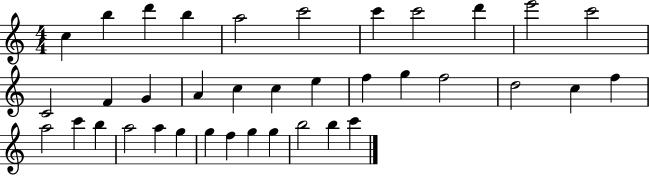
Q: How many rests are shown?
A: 0